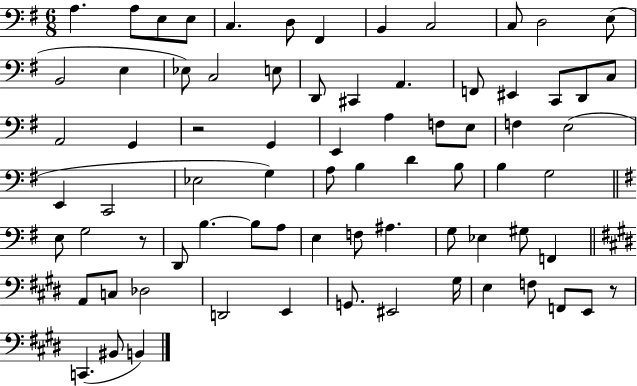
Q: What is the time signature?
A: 6/8